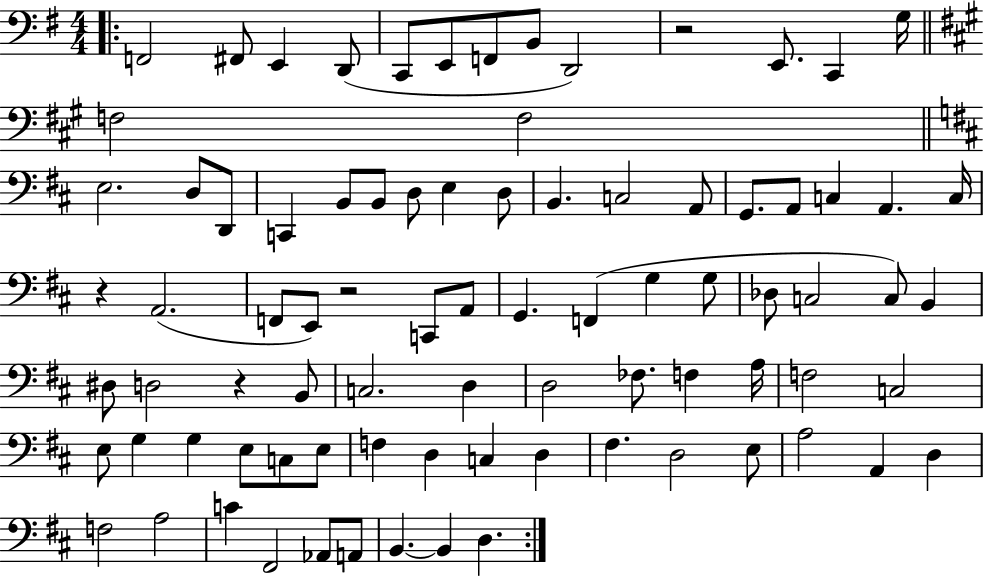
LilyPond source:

{
  \clef bass
  \numericTimeSignature
  \time 4/4
  \key g \major
  \repeat volta 2 { \bar ".|:" f,2 fis,8 e,4 d,8( | c,8 e,8 f,8 b,8 d,2) | r2 e,8. c,4 g16 | \bar "||" \break \key a \major f2 f2 | \bar "||" \break \key d \major e2. d8 d,8 | c,4 b,8 b,8 d8 e4 d8 | b,4. c2 a,8 | g,8. a,8 c4 a,4. c16 | \break r4 a,2.( | f,8 e,8) r2 c,8 a,8 | g,4. f,4( g4 g8 | des8 c2 c8) b,4 | \break dis8 d2 r4 b,8 | c2. d4 | d2 fes8. f4 a16 | f2 c2 | \break e8 g4 g4 e8 c8 e8 | f4 d4 c4 d4 | fis4. d2 e8 | a2 a,4 d4 | \break f2 a2 | c'4 fis,2 aes,8 a,8 | b,4.~ b,4 d4. | }
}